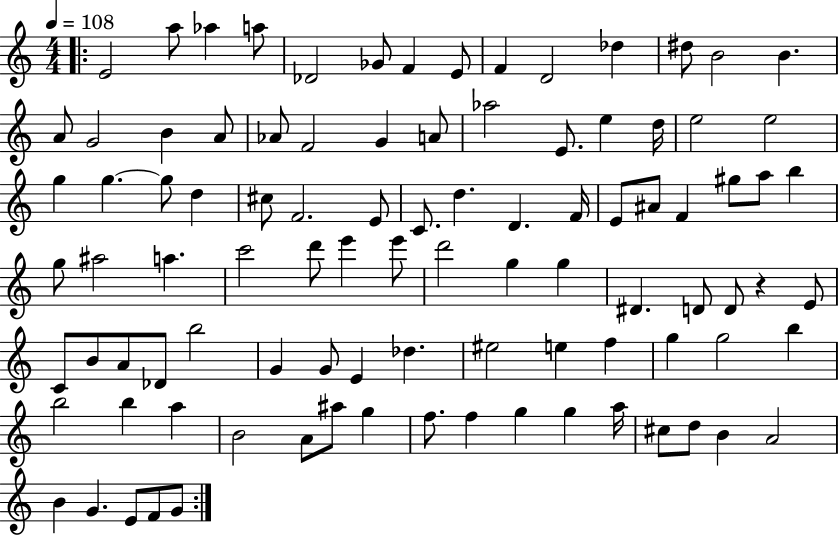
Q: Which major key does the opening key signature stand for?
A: C major